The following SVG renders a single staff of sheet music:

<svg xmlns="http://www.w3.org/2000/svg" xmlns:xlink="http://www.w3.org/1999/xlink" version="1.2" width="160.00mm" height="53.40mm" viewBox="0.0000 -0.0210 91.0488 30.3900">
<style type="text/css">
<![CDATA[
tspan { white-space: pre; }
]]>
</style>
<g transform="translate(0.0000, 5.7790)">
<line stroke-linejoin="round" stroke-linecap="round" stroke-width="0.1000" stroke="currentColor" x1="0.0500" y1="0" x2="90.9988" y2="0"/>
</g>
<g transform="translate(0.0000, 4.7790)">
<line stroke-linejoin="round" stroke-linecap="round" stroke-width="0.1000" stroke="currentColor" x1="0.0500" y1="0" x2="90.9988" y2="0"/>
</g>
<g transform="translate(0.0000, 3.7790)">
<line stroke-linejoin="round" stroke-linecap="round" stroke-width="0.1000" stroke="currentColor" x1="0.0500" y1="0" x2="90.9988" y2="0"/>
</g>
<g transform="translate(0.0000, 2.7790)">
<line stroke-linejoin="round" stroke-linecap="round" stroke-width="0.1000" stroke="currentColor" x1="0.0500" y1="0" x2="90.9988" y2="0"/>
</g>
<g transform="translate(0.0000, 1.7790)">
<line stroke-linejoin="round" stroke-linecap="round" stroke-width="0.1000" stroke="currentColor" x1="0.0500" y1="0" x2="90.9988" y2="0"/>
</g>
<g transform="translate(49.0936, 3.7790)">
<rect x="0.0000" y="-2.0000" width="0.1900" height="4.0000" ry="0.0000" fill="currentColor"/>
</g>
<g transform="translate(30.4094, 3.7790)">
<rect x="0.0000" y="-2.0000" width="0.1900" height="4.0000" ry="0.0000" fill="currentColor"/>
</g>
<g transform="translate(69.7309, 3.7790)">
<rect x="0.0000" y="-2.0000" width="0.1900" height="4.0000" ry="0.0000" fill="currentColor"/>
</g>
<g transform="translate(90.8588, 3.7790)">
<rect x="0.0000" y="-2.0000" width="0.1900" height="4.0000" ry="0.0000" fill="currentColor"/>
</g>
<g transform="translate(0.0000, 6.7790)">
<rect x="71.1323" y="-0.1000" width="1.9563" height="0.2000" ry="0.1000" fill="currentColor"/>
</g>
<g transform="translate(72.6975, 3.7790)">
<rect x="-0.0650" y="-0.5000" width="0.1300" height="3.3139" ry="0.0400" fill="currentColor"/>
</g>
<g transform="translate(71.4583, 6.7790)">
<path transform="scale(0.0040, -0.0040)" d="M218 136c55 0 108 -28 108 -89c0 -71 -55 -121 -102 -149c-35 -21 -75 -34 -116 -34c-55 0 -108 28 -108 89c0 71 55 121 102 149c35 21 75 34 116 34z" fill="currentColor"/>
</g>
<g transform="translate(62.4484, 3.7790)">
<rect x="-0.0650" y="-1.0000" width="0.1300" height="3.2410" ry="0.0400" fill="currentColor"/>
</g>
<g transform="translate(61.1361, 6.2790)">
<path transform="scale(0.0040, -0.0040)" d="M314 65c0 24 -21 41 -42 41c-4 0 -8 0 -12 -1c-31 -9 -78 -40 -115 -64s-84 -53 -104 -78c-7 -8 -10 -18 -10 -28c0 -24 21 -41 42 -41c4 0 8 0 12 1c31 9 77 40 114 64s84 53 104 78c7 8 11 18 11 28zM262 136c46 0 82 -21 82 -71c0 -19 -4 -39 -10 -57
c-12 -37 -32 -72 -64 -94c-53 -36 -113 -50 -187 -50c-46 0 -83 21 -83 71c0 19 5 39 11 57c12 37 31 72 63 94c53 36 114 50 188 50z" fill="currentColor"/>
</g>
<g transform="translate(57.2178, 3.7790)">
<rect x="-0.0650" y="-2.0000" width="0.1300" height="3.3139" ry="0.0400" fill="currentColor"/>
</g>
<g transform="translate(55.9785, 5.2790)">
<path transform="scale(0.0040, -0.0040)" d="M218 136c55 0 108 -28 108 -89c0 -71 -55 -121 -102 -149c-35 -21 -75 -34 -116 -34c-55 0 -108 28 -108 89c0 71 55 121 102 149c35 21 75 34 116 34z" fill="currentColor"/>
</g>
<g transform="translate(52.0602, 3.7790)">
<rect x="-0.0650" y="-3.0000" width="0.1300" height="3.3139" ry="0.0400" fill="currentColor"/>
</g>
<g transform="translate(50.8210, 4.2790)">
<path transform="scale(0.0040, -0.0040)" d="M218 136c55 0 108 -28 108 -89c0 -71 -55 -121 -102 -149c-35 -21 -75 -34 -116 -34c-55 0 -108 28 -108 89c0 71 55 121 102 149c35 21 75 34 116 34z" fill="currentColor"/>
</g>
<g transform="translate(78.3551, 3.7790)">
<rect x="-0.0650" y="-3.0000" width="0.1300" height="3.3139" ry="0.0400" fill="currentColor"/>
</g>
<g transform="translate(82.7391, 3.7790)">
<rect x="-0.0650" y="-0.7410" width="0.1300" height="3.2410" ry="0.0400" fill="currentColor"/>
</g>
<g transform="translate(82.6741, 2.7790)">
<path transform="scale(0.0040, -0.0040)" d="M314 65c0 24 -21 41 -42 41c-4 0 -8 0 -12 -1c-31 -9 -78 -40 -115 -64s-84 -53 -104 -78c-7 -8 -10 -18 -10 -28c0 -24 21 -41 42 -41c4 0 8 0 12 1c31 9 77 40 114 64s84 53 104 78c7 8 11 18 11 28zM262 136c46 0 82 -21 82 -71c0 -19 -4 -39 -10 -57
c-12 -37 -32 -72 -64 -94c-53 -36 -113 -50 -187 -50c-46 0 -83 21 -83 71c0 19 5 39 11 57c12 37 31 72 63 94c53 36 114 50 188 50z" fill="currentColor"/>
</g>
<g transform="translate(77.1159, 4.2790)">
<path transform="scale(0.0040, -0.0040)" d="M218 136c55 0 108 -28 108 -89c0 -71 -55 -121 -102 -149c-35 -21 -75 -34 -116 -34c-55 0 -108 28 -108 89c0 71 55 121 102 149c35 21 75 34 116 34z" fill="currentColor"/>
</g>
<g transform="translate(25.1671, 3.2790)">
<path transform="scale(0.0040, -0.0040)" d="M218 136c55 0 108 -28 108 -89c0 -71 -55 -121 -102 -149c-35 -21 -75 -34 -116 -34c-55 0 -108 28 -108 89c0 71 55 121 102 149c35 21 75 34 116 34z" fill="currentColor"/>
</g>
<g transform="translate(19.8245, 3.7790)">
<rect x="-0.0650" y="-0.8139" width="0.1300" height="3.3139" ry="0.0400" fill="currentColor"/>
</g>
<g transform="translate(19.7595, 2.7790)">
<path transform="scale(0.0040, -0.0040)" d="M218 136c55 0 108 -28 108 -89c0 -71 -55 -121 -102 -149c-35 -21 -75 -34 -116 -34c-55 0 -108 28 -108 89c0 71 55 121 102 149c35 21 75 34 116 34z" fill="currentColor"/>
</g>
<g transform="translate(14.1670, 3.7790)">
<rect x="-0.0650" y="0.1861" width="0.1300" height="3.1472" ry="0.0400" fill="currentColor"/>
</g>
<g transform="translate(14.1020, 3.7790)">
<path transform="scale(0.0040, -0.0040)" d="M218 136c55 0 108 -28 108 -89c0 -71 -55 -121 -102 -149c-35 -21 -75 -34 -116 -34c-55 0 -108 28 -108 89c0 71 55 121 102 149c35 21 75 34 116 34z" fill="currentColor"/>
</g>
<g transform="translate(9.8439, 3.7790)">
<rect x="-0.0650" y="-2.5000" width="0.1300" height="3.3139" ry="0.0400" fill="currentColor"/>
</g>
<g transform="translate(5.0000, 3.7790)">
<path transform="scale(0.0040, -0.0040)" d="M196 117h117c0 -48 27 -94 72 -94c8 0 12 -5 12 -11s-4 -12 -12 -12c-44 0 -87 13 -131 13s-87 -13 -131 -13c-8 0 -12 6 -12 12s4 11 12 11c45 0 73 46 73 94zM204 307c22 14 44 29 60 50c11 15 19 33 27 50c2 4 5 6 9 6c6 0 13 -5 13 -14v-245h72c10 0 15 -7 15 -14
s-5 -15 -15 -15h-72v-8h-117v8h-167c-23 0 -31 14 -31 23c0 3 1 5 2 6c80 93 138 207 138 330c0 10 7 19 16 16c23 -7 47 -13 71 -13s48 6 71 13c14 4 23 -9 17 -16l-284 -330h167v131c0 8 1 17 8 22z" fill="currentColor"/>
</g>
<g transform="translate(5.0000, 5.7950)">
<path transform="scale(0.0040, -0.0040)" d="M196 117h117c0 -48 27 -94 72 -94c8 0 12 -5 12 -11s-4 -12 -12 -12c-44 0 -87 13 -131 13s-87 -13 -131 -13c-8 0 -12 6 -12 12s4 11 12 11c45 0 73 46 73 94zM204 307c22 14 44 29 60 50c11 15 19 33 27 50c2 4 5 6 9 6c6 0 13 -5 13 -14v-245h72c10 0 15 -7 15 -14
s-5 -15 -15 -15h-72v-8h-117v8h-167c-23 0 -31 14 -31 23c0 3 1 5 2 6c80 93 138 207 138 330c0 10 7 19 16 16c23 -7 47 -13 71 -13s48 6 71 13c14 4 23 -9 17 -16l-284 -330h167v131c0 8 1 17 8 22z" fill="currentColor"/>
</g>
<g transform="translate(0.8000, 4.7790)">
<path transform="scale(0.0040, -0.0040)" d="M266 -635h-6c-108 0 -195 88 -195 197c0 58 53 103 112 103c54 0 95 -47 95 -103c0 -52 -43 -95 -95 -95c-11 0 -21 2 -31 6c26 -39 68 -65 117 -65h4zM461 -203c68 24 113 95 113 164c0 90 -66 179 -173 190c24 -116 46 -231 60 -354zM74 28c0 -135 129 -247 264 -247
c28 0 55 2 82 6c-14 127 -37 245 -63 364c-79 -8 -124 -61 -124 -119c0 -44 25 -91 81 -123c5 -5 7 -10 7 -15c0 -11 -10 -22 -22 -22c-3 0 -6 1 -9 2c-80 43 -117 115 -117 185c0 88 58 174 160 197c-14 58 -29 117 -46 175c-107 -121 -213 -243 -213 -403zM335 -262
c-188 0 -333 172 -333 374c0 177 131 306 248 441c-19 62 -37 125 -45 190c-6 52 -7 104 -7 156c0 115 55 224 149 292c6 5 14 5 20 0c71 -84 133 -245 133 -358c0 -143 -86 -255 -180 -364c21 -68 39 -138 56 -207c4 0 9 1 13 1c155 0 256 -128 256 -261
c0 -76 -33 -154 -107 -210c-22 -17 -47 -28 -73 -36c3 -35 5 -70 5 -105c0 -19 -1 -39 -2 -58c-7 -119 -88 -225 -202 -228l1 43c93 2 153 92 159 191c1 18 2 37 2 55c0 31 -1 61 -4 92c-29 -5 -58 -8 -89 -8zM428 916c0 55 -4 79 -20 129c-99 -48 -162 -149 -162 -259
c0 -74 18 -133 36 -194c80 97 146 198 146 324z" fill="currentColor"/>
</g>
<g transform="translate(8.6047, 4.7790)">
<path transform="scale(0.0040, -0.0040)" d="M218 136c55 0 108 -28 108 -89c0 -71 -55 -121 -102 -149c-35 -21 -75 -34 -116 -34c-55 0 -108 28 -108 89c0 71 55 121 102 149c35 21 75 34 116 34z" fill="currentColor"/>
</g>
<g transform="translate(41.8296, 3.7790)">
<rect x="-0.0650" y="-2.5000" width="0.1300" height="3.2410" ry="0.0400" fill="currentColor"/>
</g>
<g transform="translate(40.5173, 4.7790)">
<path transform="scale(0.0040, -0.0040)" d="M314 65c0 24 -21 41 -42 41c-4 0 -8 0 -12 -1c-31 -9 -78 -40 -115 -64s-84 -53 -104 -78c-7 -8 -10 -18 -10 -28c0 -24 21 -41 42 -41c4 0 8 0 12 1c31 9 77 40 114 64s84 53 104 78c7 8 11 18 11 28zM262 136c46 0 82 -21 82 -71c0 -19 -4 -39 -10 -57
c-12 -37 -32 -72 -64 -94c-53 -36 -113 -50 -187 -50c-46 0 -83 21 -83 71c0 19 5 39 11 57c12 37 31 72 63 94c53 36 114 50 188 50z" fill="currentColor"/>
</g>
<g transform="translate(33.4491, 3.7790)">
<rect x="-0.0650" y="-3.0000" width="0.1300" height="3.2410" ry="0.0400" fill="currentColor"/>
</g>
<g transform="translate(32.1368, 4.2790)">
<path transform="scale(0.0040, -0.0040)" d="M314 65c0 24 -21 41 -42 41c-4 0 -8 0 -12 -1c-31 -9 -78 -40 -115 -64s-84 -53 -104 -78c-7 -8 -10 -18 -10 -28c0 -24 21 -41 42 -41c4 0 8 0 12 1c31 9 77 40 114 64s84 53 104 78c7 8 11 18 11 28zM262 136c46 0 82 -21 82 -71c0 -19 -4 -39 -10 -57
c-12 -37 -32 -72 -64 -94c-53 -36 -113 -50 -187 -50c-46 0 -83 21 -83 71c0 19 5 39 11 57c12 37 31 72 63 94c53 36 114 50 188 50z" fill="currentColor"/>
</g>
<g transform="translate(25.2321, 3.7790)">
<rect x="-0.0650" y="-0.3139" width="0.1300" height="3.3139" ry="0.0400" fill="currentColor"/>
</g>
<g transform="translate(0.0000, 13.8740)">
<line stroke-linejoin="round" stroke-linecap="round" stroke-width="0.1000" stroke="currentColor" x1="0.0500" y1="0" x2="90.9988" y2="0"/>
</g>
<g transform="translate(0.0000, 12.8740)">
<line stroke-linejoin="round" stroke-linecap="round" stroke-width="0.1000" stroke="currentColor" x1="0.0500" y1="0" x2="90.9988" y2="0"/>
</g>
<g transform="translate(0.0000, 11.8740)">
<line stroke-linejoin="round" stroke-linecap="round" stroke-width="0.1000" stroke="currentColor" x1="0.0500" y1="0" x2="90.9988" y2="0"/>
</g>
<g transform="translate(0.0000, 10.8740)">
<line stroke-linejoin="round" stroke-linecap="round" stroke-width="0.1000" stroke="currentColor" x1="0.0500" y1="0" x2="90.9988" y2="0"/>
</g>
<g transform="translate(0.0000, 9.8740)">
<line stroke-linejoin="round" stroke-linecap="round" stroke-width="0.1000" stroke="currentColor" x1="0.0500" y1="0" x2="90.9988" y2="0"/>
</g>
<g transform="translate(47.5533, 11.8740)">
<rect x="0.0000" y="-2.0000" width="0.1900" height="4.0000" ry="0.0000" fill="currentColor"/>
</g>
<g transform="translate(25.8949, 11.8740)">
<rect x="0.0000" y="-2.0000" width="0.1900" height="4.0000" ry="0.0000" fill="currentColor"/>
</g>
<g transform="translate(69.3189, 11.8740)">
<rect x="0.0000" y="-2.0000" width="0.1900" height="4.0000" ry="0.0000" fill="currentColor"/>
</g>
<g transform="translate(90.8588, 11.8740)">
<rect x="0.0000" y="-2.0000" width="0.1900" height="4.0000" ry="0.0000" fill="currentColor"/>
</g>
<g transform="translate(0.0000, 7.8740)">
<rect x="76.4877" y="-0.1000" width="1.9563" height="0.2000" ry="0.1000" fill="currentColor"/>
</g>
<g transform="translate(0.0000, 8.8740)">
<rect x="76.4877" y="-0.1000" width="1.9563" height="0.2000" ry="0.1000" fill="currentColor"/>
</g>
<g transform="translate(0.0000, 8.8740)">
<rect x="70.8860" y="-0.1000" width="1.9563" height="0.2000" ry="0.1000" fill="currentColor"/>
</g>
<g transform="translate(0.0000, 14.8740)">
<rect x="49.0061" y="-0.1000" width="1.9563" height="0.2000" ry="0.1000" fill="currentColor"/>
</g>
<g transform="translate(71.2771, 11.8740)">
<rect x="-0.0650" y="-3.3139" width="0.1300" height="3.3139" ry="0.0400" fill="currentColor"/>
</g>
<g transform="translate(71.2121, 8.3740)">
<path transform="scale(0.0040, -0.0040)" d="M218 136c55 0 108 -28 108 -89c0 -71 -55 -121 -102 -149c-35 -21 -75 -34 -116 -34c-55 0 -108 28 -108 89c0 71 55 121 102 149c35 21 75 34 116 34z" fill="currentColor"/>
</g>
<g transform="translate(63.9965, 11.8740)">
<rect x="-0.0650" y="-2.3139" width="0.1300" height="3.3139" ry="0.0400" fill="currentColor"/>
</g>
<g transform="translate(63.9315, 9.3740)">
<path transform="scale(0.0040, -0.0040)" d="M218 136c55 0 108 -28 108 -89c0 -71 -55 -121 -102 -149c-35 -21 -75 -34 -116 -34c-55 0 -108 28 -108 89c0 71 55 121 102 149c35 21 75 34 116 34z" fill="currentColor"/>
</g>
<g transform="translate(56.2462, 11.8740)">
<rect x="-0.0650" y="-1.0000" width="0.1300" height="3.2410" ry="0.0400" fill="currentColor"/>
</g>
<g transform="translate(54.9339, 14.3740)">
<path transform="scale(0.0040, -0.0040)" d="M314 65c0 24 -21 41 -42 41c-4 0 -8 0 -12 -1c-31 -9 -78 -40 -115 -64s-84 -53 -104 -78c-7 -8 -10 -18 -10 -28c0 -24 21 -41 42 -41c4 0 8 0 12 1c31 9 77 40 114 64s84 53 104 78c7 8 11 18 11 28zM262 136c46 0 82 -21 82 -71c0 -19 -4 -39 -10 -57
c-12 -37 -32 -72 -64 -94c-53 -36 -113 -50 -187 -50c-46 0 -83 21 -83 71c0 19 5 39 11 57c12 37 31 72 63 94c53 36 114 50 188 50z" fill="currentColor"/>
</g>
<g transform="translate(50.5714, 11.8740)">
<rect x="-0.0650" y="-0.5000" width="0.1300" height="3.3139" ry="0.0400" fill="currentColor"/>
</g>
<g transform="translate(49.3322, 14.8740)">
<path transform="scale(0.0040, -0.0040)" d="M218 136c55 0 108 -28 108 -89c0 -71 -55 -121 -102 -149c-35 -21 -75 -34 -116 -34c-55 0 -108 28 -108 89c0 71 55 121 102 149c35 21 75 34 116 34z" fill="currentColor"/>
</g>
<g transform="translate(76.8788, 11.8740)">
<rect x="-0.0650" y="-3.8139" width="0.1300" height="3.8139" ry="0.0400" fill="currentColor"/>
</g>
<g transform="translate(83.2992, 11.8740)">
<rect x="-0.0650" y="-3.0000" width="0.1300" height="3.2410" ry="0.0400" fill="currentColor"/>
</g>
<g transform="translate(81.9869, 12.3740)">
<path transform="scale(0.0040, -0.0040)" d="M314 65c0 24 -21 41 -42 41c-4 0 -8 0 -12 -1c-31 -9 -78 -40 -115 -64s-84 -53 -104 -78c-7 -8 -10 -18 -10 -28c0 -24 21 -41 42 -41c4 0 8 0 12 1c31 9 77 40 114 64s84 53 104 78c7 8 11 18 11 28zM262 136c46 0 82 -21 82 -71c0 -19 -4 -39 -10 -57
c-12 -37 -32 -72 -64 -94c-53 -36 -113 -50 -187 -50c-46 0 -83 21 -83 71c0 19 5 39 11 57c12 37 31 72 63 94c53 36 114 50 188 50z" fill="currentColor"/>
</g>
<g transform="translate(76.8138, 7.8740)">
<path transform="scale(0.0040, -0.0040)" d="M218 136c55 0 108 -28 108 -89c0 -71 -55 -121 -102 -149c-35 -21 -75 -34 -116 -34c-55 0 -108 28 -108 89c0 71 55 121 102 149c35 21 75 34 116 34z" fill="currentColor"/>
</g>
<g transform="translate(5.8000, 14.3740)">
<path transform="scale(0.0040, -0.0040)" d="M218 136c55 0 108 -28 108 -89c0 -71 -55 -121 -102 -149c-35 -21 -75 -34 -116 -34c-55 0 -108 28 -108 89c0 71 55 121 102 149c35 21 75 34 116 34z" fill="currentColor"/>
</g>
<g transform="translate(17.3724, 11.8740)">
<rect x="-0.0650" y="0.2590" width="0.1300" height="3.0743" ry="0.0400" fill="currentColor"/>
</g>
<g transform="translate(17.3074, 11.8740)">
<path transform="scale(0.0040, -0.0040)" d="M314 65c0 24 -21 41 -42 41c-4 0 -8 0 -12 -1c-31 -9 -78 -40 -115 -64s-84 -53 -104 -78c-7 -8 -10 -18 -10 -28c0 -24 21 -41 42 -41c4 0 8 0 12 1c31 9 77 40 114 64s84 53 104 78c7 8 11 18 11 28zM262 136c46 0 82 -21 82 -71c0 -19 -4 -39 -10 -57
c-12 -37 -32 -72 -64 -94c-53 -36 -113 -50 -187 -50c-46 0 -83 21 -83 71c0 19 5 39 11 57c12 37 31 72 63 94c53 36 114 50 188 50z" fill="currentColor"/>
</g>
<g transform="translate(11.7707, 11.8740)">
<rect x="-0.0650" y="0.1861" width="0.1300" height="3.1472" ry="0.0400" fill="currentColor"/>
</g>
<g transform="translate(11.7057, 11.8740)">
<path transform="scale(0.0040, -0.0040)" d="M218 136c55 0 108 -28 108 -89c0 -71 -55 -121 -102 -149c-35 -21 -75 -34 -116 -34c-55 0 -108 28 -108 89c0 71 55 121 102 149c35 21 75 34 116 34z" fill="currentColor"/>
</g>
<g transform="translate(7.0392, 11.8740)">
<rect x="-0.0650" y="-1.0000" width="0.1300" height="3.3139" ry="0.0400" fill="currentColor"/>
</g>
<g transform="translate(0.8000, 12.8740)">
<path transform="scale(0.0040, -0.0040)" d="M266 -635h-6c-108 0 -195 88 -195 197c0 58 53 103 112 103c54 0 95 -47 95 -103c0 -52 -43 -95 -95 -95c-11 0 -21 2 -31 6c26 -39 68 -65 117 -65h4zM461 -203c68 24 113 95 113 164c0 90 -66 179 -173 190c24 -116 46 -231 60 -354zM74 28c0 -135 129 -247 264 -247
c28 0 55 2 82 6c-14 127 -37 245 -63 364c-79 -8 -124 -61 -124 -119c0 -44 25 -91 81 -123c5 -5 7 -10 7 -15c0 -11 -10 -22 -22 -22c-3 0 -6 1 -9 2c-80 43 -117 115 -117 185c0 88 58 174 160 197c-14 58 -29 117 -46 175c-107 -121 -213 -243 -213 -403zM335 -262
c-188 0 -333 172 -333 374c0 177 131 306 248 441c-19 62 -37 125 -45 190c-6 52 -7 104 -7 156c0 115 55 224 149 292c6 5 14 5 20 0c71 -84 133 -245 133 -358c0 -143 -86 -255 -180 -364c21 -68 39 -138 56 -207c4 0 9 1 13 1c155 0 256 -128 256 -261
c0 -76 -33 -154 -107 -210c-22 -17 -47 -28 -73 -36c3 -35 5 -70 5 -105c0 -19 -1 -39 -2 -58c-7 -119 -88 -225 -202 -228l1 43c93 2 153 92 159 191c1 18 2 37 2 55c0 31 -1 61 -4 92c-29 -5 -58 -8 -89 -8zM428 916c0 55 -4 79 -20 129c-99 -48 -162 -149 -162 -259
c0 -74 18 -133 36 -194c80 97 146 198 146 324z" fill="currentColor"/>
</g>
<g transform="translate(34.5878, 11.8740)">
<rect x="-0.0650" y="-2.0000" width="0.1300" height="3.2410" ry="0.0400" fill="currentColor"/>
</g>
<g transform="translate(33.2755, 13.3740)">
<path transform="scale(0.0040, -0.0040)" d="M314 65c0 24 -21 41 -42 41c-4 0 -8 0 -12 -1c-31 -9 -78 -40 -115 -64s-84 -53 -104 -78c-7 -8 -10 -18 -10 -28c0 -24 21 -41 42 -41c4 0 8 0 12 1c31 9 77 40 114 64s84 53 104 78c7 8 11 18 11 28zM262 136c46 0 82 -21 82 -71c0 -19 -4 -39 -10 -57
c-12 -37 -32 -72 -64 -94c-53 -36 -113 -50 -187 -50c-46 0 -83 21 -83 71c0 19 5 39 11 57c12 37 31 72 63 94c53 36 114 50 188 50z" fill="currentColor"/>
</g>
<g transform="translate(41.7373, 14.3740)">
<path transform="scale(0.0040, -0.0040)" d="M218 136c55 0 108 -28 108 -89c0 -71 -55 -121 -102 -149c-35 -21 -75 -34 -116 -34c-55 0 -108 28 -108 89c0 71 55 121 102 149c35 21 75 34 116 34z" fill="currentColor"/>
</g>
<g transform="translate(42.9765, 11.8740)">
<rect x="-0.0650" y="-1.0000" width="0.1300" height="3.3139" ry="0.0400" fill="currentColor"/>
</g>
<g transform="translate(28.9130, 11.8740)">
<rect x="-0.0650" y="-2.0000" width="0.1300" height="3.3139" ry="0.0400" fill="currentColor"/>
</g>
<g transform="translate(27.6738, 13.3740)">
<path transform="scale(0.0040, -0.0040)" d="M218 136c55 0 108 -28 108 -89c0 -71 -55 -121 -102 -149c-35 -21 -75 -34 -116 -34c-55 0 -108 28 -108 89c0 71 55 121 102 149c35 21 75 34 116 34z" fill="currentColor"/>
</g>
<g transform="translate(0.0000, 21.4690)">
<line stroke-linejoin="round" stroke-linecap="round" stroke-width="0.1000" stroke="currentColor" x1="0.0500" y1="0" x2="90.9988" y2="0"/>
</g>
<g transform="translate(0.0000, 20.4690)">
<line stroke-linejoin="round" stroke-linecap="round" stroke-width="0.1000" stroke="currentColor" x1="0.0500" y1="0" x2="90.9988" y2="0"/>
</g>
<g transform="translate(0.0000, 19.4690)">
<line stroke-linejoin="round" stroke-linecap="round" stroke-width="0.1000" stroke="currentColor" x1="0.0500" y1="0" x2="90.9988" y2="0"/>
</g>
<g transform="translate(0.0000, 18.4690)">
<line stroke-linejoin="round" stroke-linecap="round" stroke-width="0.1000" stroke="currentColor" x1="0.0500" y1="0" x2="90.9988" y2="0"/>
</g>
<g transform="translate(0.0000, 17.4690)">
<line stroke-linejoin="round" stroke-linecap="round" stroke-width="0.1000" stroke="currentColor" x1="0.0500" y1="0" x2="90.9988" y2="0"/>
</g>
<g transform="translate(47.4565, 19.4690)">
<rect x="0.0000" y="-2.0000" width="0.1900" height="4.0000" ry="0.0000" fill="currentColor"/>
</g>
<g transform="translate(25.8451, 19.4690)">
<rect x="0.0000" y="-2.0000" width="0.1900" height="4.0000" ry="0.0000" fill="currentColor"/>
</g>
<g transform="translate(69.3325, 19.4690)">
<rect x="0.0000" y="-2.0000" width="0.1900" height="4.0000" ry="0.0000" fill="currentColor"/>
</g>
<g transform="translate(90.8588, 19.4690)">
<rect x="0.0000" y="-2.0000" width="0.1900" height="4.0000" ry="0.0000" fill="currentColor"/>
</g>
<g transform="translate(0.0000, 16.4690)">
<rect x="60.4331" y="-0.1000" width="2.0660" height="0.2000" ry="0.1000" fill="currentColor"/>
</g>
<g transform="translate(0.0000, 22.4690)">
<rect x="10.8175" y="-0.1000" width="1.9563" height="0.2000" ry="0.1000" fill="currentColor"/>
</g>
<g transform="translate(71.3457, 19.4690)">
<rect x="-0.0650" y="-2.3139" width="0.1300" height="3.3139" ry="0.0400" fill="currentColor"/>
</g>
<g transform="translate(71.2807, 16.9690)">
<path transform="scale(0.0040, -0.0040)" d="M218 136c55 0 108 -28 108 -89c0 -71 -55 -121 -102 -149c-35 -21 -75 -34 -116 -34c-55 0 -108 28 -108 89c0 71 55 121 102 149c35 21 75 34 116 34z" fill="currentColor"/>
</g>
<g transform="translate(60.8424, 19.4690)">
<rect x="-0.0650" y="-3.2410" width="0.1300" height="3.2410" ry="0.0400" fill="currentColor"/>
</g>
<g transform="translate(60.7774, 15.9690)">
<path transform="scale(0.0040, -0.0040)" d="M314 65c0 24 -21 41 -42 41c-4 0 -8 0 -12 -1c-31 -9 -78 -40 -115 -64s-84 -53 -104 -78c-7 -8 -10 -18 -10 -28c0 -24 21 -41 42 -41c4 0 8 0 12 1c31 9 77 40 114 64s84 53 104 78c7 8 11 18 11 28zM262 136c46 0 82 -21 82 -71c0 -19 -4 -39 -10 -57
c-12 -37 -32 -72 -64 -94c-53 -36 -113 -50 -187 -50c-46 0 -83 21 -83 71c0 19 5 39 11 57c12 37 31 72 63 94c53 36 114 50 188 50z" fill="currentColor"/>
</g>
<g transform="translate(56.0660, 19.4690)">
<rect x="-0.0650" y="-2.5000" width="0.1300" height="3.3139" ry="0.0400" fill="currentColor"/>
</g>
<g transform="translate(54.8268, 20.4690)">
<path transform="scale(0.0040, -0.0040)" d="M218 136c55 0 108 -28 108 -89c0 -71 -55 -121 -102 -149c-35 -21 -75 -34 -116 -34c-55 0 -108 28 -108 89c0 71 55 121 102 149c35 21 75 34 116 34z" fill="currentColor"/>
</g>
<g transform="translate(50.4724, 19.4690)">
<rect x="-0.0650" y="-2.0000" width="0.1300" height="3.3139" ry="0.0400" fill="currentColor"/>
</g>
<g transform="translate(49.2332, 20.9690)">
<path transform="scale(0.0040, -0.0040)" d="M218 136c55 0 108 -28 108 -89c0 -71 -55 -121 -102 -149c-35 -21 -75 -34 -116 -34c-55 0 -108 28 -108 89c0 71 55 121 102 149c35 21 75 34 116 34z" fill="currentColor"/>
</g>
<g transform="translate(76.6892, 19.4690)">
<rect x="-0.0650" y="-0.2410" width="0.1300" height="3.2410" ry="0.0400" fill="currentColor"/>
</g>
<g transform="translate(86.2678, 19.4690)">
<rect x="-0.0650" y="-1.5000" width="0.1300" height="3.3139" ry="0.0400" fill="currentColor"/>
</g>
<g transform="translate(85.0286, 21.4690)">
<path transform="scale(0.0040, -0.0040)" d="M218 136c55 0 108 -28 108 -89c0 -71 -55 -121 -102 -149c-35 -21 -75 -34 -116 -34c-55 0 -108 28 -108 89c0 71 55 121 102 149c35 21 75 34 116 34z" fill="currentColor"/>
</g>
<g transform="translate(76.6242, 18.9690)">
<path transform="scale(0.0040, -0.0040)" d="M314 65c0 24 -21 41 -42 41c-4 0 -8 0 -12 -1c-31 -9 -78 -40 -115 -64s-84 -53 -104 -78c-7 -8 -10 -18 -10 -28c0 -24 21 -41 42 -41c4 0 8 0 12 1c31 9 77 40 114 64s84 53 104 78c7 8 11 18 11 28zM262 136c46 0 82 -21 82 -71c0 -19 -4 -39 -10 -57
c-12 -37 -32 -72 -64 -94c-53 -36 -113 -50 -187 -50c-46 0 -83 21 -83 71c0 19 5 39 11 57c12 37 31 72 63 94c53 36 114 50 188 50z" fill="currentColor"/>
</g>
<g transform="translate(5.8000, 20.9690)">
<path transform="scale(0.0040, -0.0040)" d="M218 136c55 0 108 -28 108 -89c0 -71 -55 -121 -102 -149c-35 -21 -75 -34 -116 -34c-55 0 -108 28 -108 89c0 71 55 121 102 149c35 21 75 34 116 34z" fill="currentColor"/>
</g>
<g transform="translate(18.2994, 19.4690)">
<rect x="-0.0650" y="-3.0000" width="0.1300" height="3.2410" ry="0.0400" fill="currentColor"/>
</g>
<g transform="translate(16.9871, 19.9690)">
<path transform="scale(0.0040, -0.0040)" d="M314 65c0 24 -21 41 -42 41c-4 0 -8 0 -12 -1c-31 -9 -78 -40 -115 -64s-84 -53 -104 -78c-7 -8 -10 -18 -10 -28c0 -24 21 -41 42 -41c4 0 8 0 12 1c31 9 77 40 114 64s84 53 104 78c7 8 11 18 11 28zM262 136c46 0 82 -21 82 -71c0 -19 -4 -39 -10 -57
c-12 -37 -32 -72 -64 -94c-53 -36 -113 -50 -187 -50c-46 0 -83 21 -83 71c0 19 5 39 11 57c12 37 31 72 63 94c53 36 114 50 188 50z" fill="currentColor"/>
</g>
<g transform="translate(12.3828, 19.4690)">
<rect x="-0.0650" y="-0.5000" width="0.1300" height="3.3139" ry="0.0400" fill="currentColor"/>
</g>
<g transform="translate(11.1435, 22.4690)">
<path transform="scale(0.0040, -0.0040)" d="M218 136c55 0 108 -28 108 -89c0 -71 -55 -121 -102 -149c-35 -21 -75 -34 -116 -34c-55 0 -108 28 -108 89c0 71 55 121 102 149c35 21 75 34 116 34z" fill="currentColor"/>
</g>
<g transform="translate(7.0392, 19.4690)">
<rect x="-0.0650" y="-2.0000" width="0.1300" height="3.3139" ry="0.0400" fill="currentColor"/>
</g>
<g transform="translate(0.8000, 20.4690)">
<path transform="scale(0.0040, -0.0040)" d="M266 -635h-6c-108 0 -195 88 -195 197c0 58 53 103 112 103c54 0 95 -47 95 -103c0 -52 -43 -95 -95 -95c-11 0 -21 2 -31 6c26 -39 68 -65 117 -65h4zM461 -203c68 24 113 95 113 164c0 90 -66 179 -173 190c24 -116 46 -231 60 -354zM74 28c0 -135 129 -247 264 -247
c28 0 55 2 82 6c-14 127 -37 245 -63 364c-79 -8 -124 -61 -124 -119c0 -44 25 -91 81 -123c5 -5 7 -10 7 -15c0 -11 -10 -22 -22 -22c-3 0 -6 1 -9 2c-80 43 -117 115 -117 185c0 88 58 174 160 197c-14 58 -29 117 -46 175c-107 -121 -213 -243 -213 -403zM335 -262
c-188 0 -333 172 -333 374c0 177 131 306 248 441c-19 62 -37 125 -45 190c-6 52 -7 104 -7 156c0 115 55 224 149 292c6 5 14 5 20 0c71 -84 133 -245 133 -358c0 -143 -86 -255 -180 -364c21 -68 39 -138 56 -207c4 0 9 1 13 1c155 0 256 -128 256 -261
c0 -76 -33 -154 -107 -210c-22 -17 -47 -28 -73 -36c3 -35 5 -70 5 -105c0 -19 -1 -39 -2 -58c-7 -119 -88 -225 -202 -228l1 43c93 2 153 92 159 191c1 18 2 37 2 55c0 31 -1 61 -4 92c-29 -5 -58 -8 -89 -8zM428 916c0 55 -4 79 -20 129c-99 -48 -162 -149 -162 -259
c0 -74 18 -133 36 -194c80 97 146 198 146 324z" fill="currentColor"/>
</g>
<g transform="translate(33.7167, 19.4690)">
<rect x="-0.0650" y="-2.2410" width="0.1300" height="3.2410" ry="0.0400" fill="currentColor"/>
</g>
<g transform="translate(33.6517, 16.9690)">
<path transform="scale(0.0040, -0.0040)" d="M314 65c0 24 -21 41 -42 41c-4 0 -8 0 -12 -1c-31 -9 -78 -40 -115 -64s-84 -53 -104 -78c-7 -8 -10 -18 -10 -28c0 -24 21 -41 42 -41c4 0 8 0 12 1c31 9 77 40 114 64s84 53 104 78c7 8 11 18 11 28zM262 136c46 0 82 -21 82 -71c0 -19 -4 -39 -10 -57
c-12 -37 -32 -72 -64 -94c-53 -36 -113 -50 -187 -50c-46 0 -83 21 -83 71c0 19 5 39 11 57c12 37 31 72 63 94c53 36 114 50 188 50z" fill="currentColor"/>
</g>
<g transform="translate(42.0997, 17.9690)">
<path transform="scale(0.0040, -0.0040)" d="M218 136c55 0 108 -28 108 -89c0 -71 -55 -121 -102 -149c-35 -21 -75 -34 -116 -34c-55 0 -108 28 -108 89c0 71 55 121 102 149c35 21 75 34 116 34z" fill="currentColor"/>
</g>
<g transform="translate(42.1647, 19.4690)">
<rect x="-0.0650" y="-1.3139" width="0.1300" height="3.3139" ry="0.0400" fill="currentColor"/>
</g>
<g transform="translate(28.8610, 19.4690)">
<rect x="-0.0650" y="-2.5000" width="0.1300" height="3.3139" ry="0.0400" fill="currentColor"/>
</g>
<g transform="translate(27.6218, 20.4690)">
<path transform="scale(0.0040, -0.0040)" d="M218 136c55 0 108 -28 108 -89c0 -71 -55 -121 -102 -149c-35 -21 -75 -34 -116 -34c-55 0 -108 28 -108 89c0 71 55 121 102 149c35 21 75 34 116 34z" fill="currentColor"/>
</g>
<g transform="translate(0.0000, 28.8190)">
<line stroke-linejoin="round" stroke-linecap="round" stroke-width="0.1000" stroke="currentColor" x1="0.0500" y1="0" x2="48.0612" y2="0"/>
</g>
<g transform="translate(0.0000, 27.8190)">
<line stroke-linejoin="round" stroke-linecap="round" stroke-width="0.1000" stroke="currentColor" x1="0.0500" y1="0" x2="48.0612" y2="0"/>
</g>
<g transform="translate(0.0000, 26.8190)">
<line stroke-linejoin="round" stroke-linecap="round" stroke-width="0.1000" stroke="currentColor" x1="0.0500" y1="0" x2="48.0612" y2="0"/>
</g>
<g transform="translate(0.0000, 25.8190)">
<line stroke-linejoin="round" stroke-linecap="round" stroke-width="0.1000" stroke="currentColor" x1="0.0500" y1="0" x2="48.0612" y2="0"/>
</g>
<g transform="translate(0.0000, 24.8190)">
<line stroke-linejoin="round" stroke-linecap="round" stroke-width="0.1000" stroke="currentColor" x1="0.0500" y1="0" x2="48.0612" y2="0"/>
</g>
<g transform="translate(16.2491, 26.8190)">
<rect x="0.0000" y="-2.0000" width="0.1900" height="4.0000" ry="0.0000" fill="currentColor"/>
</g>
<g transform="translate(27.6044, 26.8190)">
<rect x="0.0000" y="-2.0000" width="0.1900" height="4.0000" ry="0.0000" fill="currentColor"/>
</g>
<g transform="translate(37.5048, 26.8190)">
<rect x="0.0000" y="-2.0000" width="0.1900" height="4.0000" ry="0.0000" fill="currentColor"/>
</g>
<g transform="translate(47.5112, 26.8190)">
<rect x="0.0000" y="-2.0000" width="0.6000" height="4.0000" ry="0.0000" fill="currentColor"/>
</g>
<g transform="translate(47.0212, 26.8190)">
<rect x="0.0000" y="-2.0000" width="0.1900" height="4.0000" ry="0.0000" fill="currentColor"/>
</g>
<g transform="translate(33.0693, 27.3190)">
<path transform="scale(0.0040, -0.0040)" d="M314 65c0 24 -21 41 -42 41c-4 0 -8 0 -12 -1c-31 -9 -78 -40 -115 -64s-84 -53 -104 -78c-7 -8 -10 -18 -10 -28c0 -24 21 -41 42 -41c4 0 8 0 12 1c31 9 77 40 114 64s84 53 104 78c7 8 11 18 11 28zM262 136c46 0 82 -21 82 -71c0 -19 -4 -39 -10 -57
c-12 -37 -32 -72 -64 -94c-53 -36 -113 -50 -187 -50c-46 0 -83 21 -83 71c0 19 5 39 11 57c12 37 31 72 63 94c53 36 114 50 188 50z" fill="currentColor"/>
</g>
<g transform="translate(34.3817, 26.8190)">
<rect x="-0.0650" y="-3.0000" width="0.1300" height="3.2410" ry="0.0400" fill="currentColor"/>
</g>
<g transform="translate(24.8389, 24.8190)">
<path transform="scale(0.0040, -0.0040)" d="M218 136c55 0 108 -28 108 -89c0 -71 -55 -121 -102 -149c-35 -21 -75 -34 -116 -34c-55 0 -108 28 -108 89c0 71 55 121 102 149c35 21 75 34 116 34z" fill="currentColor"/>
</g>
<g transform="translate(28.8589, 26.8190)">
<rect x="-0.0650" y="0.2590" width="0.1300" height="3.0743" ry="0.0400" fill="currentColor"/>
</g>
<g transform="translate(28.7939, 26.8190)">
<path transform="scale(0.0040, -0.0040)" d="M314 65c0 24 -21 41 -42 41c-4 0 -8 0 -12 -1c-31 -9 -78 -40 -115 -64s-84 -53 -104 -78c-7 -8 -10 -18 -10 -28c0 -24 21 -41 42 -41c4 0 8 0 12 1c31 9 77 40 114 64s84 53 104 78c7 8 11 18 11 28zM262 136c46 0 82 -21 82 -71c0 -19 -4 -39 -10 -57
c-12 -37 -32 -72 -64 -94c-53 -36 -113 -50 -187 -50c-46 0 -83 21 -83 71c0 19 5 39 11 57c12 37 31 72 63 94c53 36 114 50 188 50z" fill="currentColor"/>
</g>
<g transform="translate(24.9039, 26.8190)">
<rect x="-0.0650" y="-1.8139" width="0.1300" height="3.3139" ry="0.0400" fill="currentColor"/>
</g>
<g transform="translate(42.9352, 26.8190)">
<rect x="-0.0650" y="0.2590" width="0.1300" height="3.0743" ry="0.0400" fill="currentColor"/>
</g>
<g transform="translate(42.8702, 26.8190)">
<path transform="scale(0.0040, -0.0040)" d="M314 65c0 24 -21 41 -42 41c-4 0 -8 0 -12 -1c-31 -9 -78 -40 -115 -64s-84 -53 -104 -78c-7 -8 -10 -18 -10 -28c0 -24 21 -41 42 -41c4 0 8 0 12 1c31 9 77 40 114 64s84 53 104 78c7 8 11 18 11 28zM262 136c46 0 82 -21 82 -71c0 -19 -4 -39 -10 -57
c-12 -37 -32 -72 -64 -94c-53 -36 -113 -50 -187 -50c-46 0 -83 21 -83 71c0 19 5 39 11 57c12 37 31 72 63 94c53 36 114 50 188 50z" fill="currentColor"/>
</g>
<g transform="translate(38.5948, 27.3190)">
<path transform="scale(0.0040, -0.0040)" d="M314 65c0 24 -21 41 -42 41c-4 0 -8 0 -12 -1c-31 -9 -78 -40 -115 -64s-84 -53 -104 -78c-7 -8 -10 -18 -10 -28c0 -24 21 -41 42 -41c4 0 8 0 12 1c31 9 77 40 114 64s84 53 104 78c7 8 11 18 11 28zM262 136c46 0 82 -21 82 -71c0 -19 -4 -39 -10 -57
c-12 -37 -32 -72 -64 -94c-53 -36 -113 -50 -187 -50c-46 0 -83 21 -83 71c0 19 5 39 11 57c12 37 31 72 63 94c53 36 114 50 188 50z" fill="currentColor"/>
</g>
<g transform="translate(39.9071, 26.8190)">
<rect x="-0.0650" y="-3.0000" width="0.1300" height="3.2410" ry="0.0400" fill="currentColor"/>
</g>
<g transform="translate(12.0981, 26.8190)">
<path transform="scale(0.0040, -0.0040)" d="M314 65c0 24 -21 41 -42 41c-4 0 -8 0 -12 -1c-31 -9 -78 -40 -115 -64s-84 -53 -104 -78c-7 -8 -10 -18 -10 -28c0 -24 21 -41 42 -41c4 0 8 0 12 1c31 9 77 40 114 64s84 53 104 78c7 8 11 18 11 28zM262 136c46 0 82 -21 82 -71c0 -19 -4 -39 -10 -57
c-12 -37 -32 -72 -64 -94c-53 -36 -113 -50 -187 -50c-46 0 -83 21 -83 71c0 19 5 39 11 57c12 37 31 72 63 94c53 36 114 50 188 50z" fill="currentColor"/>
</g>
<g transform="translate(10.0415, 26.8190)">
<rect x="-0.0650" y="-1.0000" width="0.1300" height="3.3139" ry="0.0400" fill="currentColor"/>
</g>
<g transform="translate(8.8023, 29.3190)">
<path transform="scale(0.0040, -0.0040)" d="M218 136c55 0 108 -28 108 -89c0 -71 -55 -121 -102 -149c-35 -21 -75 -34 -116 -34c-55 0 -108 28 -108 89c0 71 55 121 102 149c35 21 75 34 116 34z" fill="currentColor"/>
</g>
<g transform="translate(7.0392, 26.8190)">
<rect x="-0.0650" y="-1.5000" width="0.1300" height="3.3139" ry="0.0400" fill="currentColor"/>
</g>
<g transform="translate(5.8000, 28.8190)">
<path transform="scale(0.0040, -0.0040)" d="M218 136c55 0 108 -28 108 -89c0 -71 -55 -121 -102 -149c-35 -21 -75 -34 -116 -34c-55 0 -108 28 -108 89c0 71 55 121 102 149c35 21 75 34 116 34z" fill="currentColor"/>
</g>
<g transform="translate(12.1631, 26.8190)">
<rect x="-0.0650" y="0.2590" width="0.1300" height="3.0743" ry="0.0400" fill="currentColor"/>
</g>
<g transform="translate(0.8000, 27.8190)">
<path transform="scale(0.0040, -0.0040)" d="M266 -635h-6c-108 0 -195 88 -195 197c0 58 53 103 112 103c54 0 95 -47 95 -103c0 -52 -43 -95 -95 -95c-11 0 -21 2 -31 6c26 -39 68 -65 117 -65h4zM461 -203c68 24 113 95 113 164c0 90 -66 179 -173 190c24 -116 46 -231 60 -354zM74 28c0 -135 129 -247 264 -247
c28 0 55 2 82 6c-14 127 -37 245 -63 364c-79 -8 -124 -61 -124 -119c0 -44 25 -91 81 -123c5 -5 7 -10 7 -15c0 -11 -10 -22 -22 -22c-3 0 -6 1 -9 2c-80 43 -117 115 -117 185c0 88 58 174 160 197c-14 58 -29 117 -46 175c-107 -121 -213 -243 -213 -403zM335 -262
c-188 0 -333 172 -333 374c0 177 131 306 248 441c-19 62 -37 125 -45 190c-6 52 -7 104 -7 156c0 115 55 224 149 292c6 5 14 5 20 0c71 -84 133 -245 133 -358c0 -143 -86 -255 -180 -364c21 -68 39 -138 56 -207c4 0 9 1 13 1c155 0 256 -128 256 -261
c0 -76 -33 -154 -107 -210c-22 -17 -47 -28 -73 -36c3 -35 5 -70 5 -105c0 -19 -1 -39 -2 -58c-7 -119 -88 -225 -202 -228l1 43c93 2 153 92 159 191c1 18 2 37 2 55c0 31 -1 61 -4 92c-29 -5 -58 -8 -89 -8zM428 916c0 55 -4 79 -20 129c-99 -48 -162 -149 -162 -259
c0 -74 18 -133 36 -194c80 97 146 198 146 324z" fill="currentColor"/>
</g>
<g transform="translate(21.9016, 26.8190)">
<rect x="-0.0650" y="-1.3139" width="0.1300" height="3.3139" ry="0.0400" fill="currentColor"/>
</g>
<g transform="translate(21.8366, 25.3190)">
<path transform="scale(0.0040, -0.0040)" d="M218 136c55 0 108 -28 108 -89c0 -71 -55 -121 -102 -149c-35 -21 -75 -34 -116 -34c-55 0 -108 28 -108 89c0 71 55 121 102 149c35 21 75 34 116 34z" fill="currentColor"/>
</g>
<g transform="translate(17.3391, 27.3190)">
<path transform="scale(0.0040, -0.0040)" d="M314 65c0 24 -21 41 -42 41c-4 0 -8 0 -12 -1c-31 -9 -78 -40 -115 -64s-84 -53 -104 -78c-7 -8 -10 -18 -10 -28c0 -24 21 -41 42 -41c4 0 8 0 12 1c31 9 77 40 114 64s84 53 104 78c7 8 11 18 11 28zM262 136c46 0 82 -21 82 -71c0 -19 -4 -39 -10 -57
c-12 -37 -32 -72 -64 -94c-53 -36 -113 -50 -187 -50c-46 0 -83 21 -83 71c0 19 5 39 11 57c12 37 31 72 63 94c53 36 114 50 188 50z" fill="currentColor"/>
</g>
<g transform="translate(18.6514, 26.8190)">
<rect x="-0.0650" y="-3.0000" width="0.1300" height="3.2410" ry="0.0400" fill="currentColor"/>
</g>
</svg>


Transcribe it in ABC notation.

X:1
T:
M:4/4
L:1/8
K:C
G2 B2 d2 c2 | A4 G4 | A2 F2 D4 | C2 A2 d4 |
D2 B2 B4 | F2 F4 D2 | C2 D4 g2 | b2 c'2 A4 |
F2 C2 A4 | G2 g4 e2 | F2 G2 b4 | g2 c4 E2 |
E2 D2 B4 | A4 e2 f2 | B4 A4 | A4 B4 |]